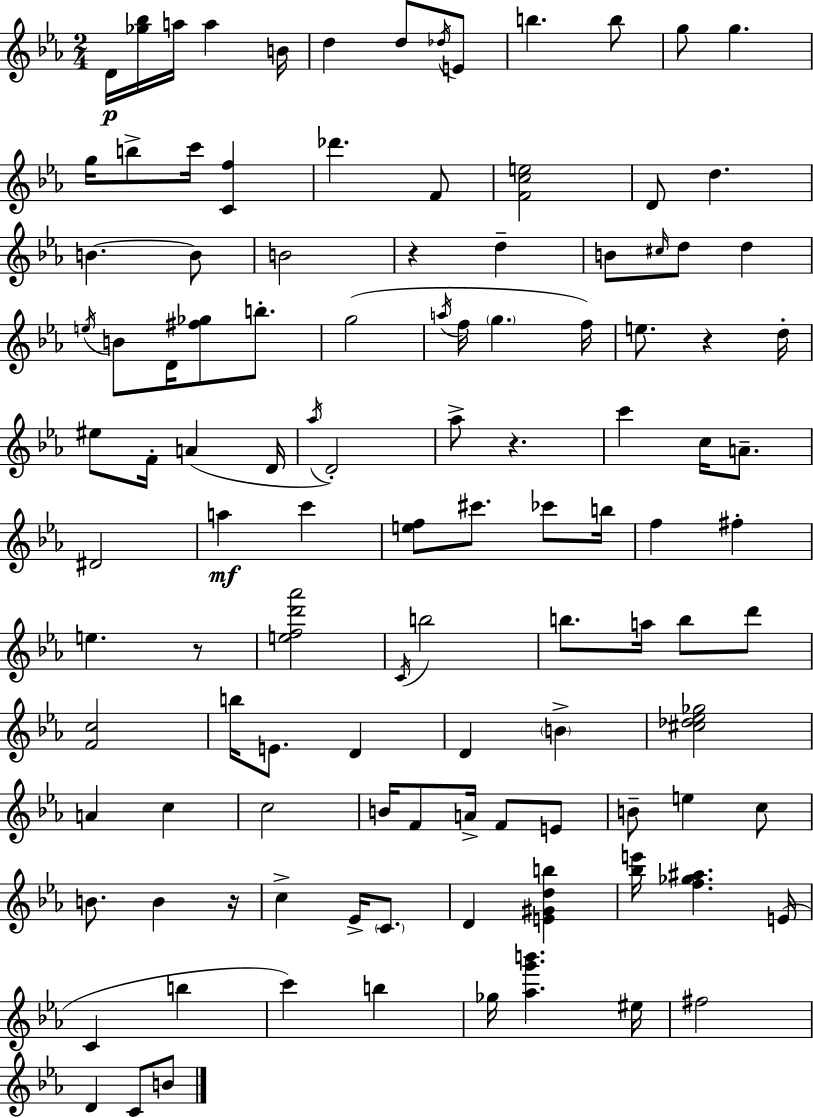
D4/s [Gb5,Bb5]/s A5/s A5/q B4/s D5/q D5/e {Db5/s} E4/e B5/q. B5/e G5/e G5/q. G5/s B5/e C6/s [C4,F5]/q Db6/q. F4/e [F4,C5,E5]/h D4/e D5/q. B4/q. B4/e B4/h R/q D5/q B4/e {C#5/s} D5/e D5/q {E5/s} B4/e D4/s [F#5,Gb5]/e B5/e. G5/h {A5/s} F5/s G5/q. F5/s E5/e. R/q D5/s E#5/e F4/s A4/q D4/s {Ab5/s} D4/h Ab5/e R/q. C6/q C5/s A4/e. D#4/h A5/q C6/q [E5,F5]/e C#6/e. Cb6/e B5/s F5/q F#5/q E5/q. R/e [E5,F5,D6,Ab6]/h {C4/s} B5/h B5/e. A5/s B5/e D6/e [F4,C5]/h B5/s E4/e. D4/q D4/q B4/q [C#5,Db5,Eb5,Gb5]/h A4/q C5/q C5/h B4/s F4/e A4/s F4/e E4/e B4/e E5/q C5/e B4/e. B4/q R/s C5/q Eb4/s C4/e. D4/q [E4,G#4,D5,B5]/q [Bb5,E6]/s [F5,Gb5,A#5]/q. E4/s C4/q B5/q C6/q B5/q Gb5/s [Ab5,G6,B6]/q. E#5/s F#5/h D4/q C4/e B4/e